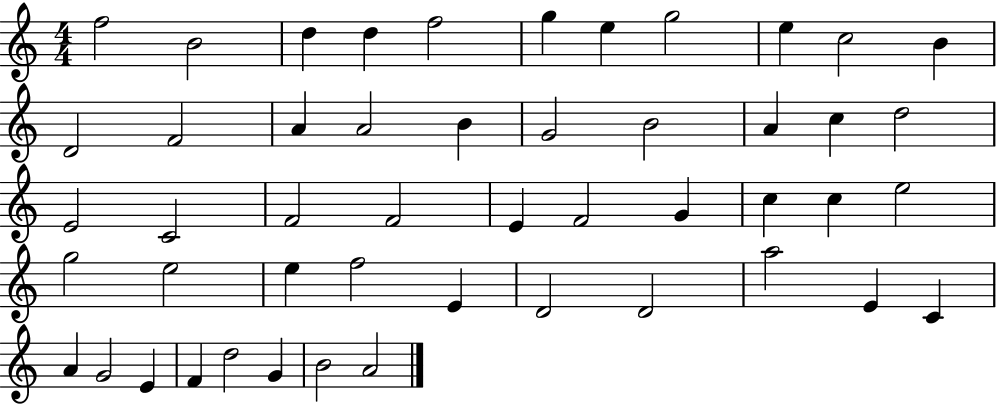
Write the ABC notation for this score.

X:1
T:
M:4/4
L:1/8
K:C
f4 B4 | d2 d2 f4 | g2 e2 g4 | e2 c4 B2 |
D4 F4 | A2 A4 B2 | G4 B4 | A2 c2 d4 |
E4 C4 | F4 F4 | E2 F4 G2 | c2 c2 e4 |
g4 e4 | e2 f4 E2 | D4 D4 | a4 E2 C2 |
A2 G4 E2 | F2 d4 G2 | B4 A4 |]